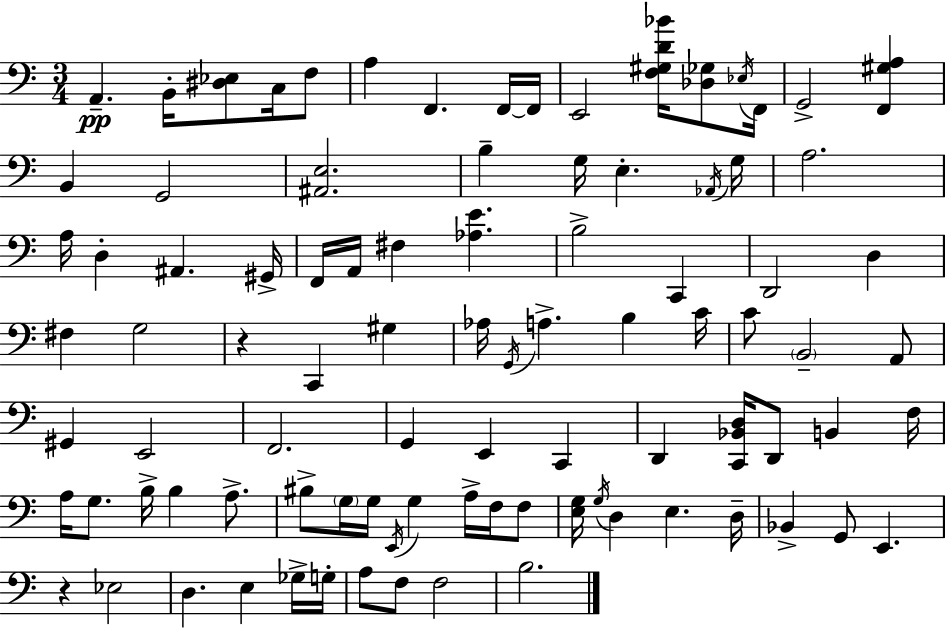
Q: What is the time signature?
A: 3/4